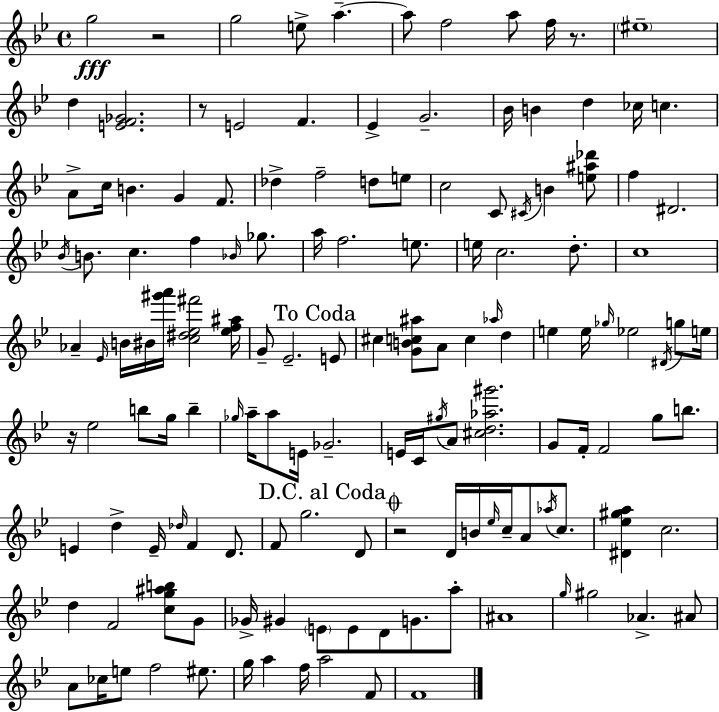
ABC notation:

X:1
T:
M:C
L:1/8
K:Bb
!fff!g4 z4 | g4 !accent!=e !tenuto!a3- | a f4 a f/2 z3/2 | !tenuto!^e8 |
d2 [=EF_G]6 | z =E4 F3 | !accent!E2 !tenuto!G6 | B/2 =B2 d2 _c/2 =c3 |
!accent!A c/2 =B3 G2 F3/2 | !accent!_d2 !tenuto!f4 =d =e | c4 C {/^C/2} =B2 [=e^a_d'] | f2 ^D6 |
{/B/2} =B3/2 c3 f2 {_B/2} _g3/2 | a/2 f6 =e3/2 | =e/2 c6 .d3/2 | c8 |
!tenuto!_A2 {E/2} =B/2 ^B/2 [^g'=a']/2 [c^de^f']4 [e=f^a]/2 | !tenuto!G !tenuto!E6 =E "^To Coda"| ^c2 [G=B=c^a] =A =c2 {_a/2} d2 | =e2 =e/2 {_g/2} _e4 {/^D/2} =g =e/2 |
z/2 e4 =b g/2 !tenuto!=b2 | {_g/2} !tenuto!a/2 a =E/2 !tenuto!_G6 | =E/2 C/2 {/^g/2} A [^cd_a^g']6 | G .F/2 F4 g =b3/2 |
=E2 !accent!d2 !tenuto!=E/2 {_d/2} F2 =D3/2 | F g6 D "^D.C. al Coda"| !coda!z4 D/2 =B/2 {e/2} !tenuto!c/2 A {/_a/2} c3/2 | [^De^ga]2 c6 |
d2 F4 [cg^a=b] G | !accent!_G/2 ^G2 =E =E D =G3/2 .a | ^A8 | {g/2} ^g4 !accent!_A3 ^A |
A _c/2 =e f4 ^e3/2 | g/2 a2 f/2 a4 F | F8 |]